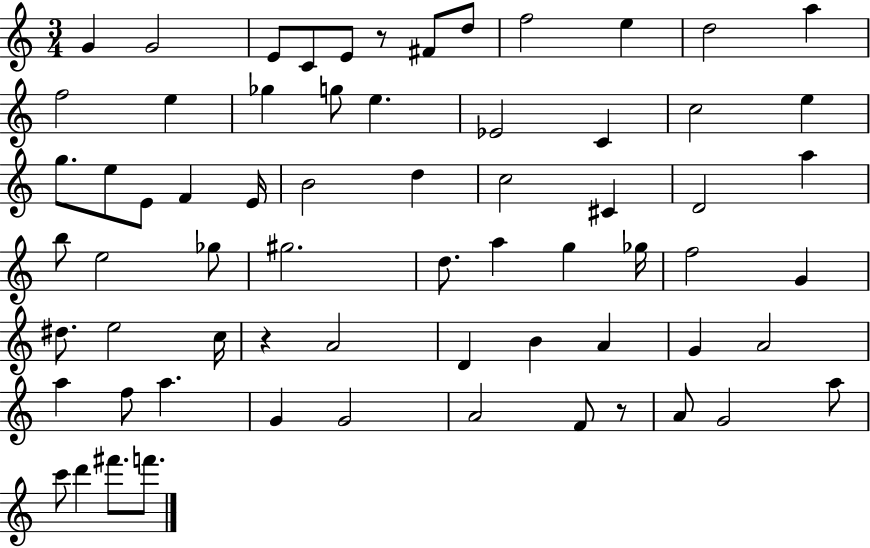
{
  \clef treble
  \numericTimeSignature
  \time 3/4
  \key c \major
  g'4 g'2 | e'8 c'8 e'8 r8 fis'8 d''8 | f''2 e''4 | d''2 a''4 | \break f''2 e''4 | ges''4 g''8 e''4. | ees'2 c'4 | c''2 e''4 | \break g''8. e''8 e'8 f'4 e'16 | b'2 d''4 | c''2 cis'4 | d'2 a''4 | \break b''8 e''2 ges''8 | gis''2. | d''8. a''4 g''4 ges''16 | f''2 g'4 | \break dis''8. e''2 c''16 | r4 a'2 | d'4 b'4 a'4 | g'4 a'2 | \break a''4 f''8 a''4. | g'4 g'2 | a'2 f'8 r8 | a'8 g'2 a''8 | \break c'''8 d'''4 fis'''8. f'''8. | \bar "|."
}